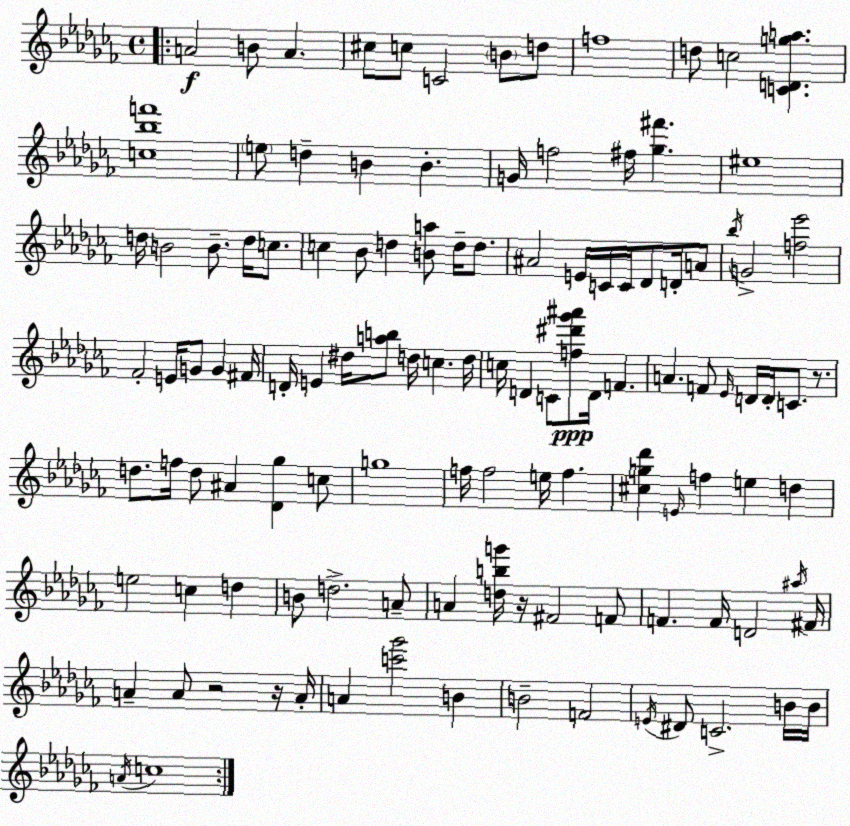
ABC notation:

X:1
T:
M:C
L:1/8
K:Abm
|: !f!=A4 =B =A3 | ^c =c =C4 =B =d | =f8 | =d =c4 [=C=D=g=a]3 |
[=cb=f']8 | =e !tenuto!=d2 =B2 .=B3 | =G/2 =f4 ^f/2 [_g^f']3 | ^e8 |
=d/2 =B4 !tenuto!=B3/2 =d/2 =c3/2 | =c2 B =d2 [=B=a] !tenuto!=d/2 =d3/2 | ^A4 =E/2 =C/2 =C/2 D .=D/2 =A | {/b/2} !accent!=G4 [=fe']4 |
.F4 =E/2 =G =G2 ^F/2 | .=D/2 =E2 ^d/2 [=a=b] =d/2 =c3 =d/2 | =c/2 =D2 =C !ppp![=f^d'g'^a'] =D/2 =F3 | =A3 =F {E/2} =D/2 .=D/2 =C3/2 z3/2 |
=d3/2 =f/2 =d ^A2 [_Dg]2 =c | =g8 | =f/2 =f4 =e/2 =f3 | [^c=gd']2 {=E/2} =f2 =e2 =d2 |
=e4 =c2 =d2 | =B !accent!=d6 !tenuto!=A | =A2 [=d=b=g']/2 z/2 ^F4 =F | =F3 =F/2 =D4 {/^a/2} ^F/2 |
!tenuto!=A2 =A z4 z/2 .=A/2 | =A2 [=c'g']4 =B2 | !tenuto!=B4 =F4 | {/=E/2} ^D !accent!=C6 =B/2 =B/2 |
{/=A/2} =c8 :|